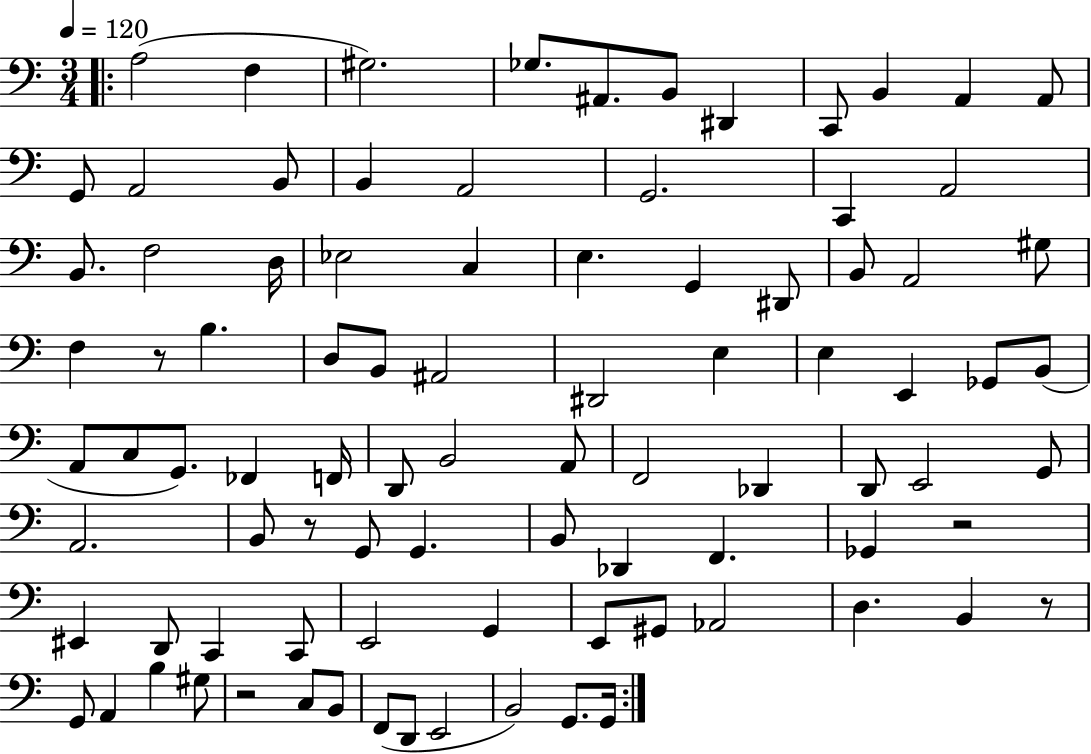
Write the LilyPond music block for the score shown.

{
  \clef bass
  \numericTimeSignature
  \time 3/4
  \key c \major
  \tempo 4 = 120
  \repeat volta 2 { \bar ".|:" a2( f4 | gis2.) | ges8. ais,8. b,8 dis,4 | c,8 b,4 a,4 a,8 | \break g,8 a,2 b,8 | b,4 a,2 | g,2. | c,4 a,2 | \break b,8. f2 d16 | ees2 c4 | e4. g,4 dis,8 | b,8 a,2 gis8 | \break f4 r8 b4. | d8 b,8 ais,2 | dis,2 e4 | e4 e,4 ges,8 b,8( | \break a,8 c8 g,8.) fes,4 f,16 | d,8 b,2 a,8 | f,2 des,4 | d,8 e,2 g,8 | \break a,2. | b,8 r8 g,8 g,4. | b,8 des,4 f,4. | ges,4 r2 | \break eis,4 d,8 c,4 c,8 | e,2 g,4 | e,8 gis,8 aes,2 | d4. b,4 r8 | \break g,8 a,4 b4 gis8 | r2 c8 b,8 | f,8( d,8 e,2 | b,2) g,8. g,16 | \break }
}